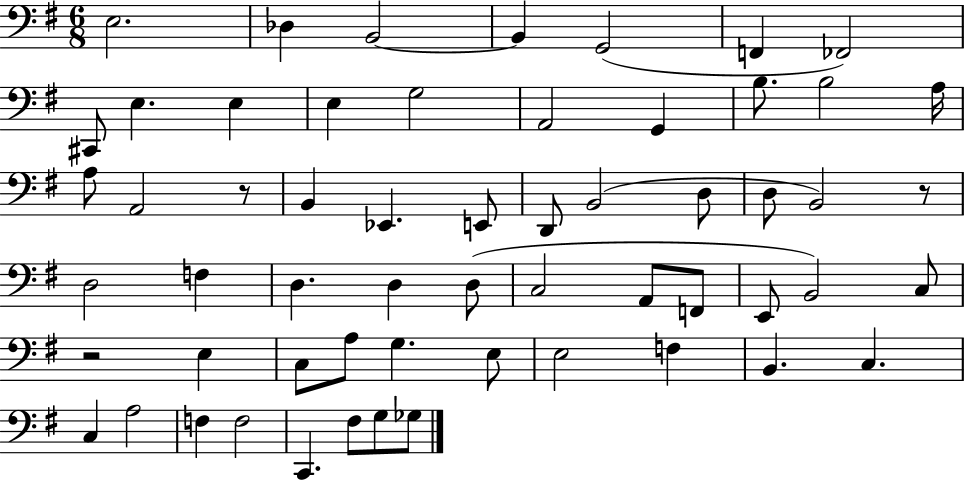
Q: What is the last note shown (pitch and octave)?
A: Gb3